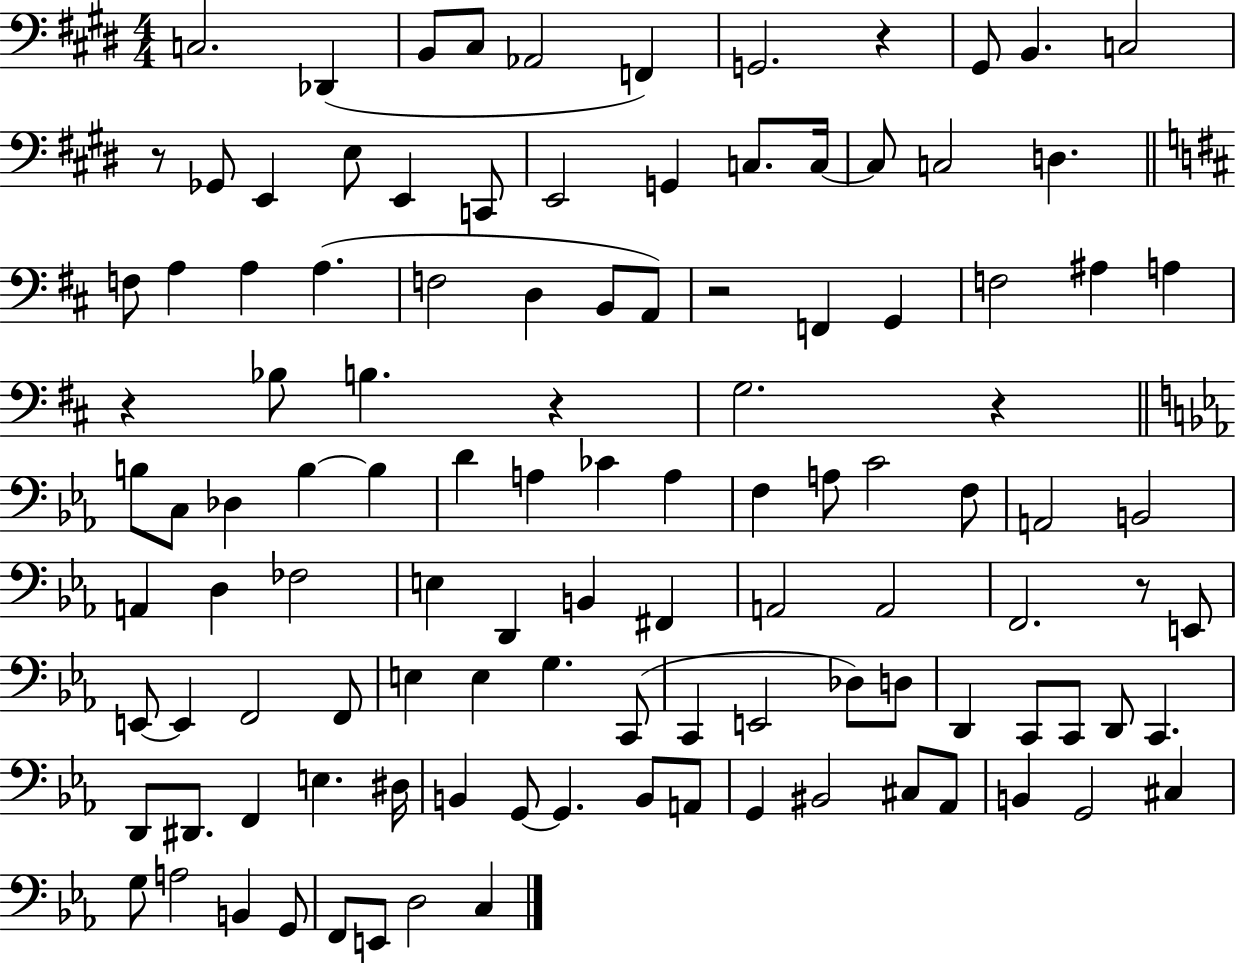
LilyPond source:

{
  \clef bass
  \numericTimeSignature
  \time 4/4
  \key e \major
  c2. des,4( | b,8 cis8 aes,2 f,4) | g,2. r4 | gis,8 b,4. c2 | \break r8 ges,8 e,4 e8 e,4 c,8 | e,2 g,4 c8. c16~ | c8 c2 d4. | \bar "||" \break \key d \major f8 a4 a4 a4.( | f2 d4 b,8 a,8) | r2 f,4 g,4 | f2 ais4 a4 | \break r4 bes8 b4. r4 | g2. r4 | \bar "||" \break \key ees \major b8 c8 des4 b4~ b4 | d'4 a4 ces'4 a4 | f4 a8 c'2 f8 | a,2 b,2 | \break a,4 d4 fes2 | e4 d,4 b,4 fis,4 | a,2 a,2 | f,2. r8 e,8 | \break e,8~ e,4 f,2 f,8 | e4 e4 g4. c,8( | c,4 e,2 des8) d8 | d,4 c,8 c,8 d,8 c,4. | \break d,8 dis,8. f,4 e4. dis16 | b,4 g,8~ g,4. b,8 a,8 | g,4 bis,2 cis8 aes,8 | b,4 g,2 cis4 | \break g8 a2 b,4 g,8 | f,8 e,8 d2 c4 | \bar "|."
}